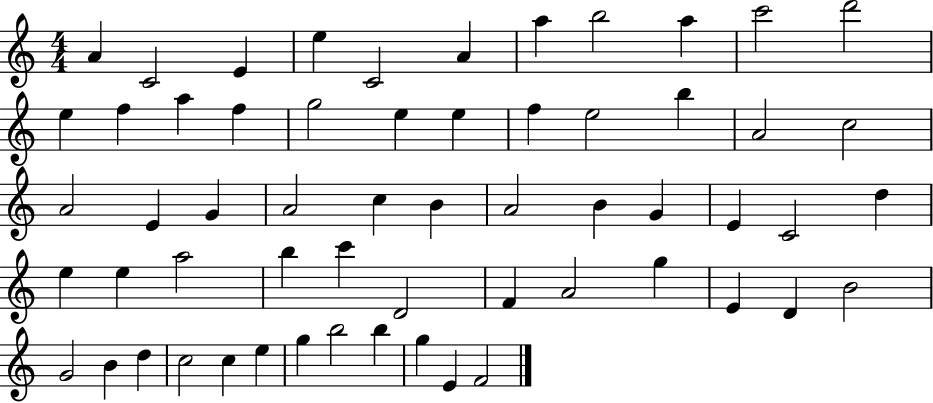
X:1
T:
M:4/4
L:1/8
K:C
A2 C4 E2 | e2 C4 A2 | a2 b4 a2 | c'4 d'4 |
e2 f2 a2 f2 | g4 e2 e2 | f2 e4 b2 | A4 c4 |
A4 E2 G2 | A4 c2 B2 | A4 B2 G2 | E2 C4 d2 |
e2 e2 a4 | b2 c'2 D4 | F2 A4 g2 | E2 D2 B4 |
G4 B2 d2 | c4 c2 e2 | g2 b4 b2 | g2 E2 F4 |]